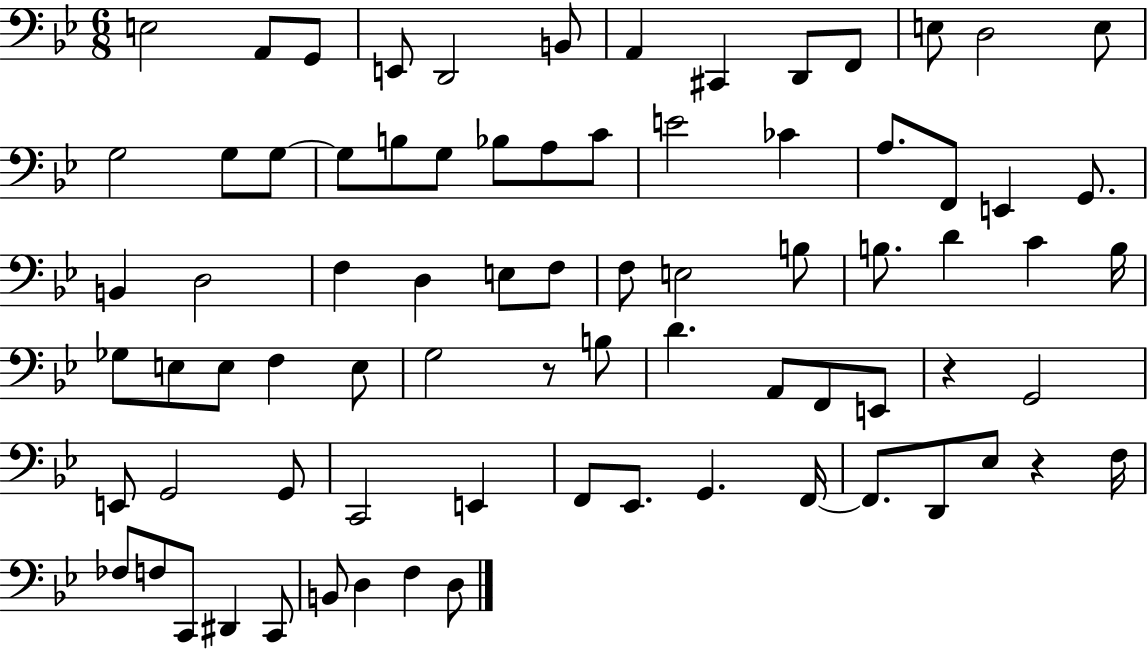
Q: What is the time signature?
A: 6/8